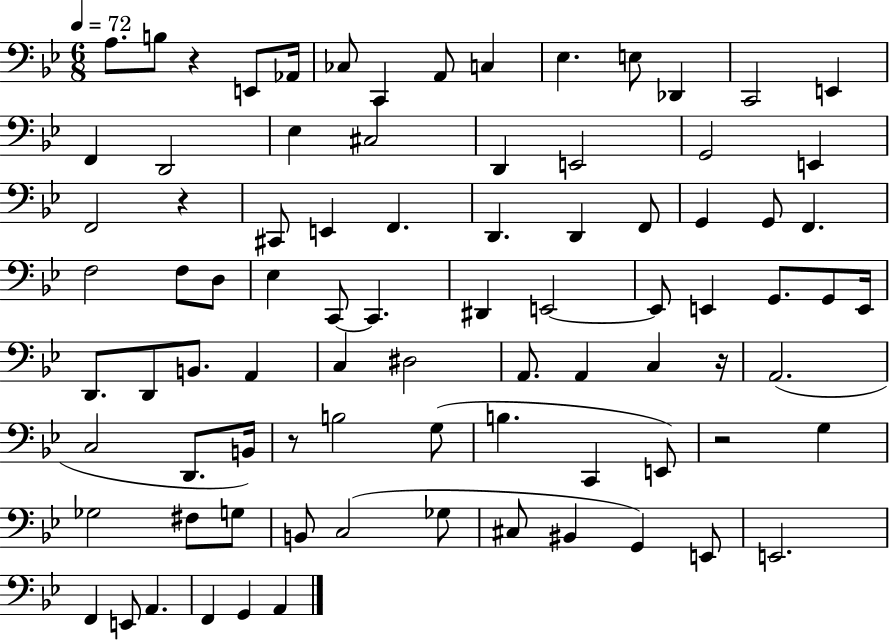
A3/e. B3/e R/q E2/e Ab2/s Cb3/e C2/q A2/e C3/q Eb3/q. E3/e Db2/q C2/h E2/q F2/q D2/h Eb3/q C#3/h D2/q E2/h G2/h E2/q F2/h R/q C#2/e E2/q F2/q. D2/q. D2/q F2/e G2/q G2/e F2/q. F3/h F3/e D3/e Eb3/q C2/e C2/q. D#2/q E2/h E2/e E2/q G2/e. G2/e E2/s D2/e. D2/e B2/e. A2/q C3/q D#3/h A2/e. A2/q C3/q R/s A2/h. C3/h D2/e. B2/s R/e B3/h G3/e B3/q. C2/q E2/e R/h G3/q Gb3/h F#3/e G3/e B2/e C3/h Gb3/e C#3/e B#2/q G2/q E2/e E2/h. F2/q E2/e A2/q. F2/q G2/q A2/q